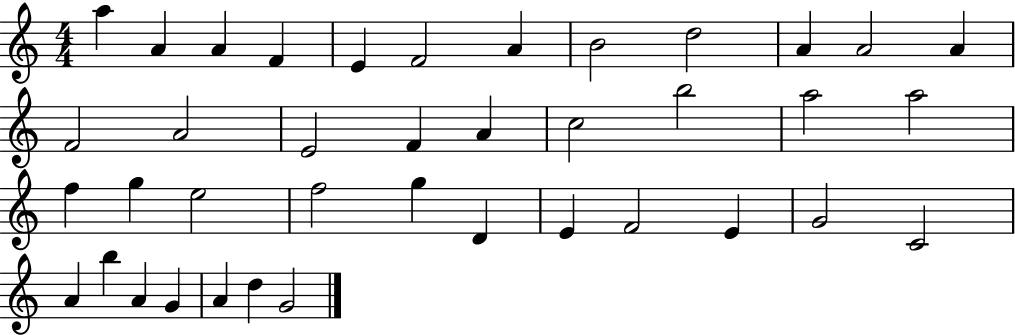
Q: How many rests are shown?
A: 0